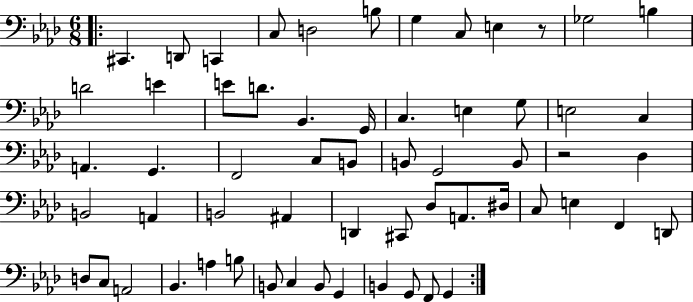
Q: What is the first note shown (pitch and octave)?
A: C#2